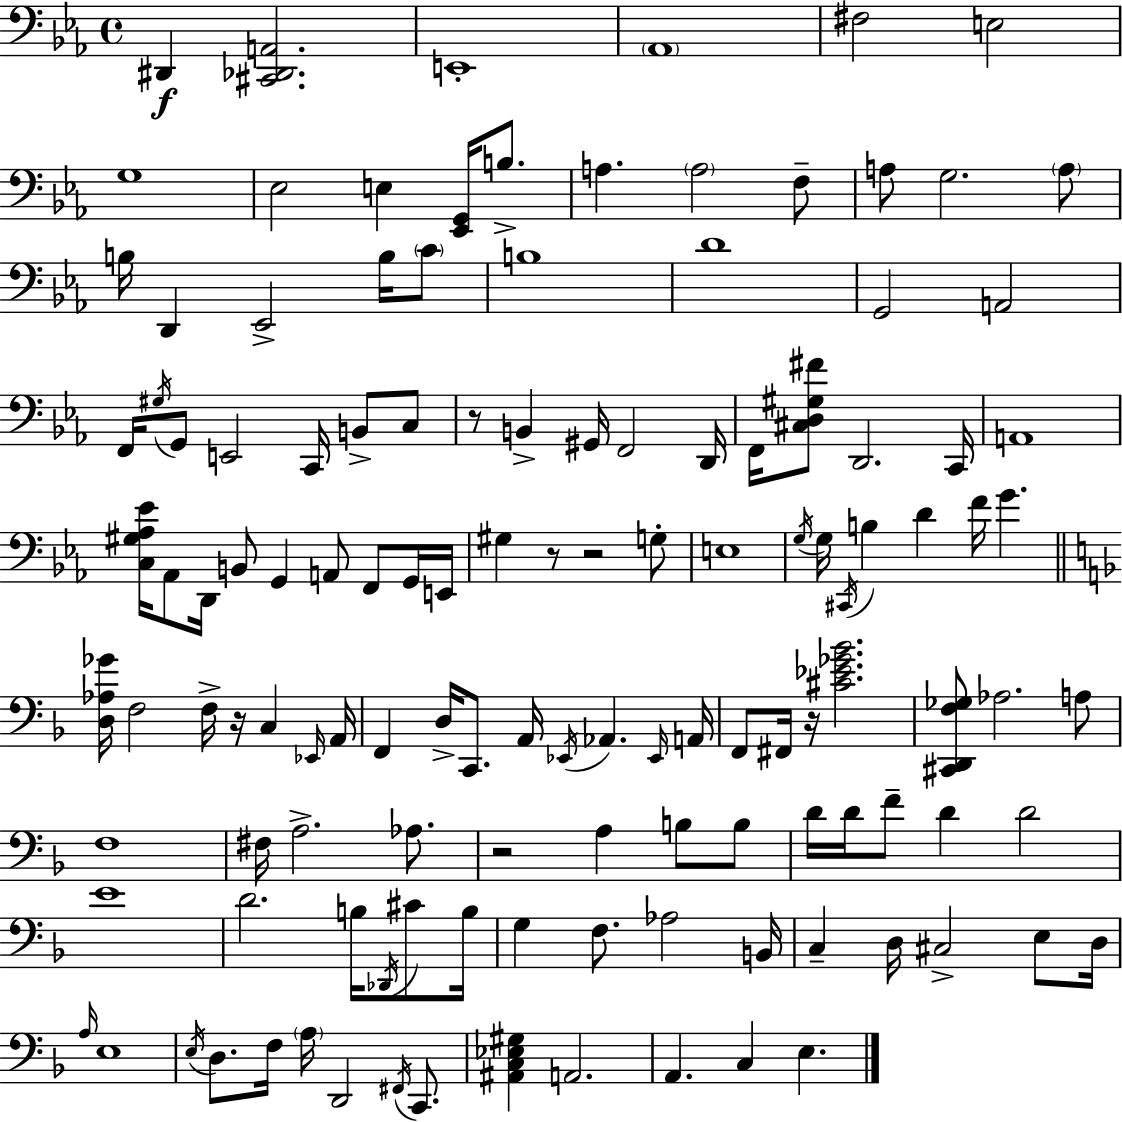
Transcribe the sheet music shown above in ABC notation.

X:1
T:
M:C
L:1/8
K:Cm clef=bass
!f!^D,,2 [^C,,_D,,=A,,]6 | .=E,,8 | A,,8 | ^F,4 =E,4 |
G,8 | E,4 =E,2 [_E,,G,,]/2 !accent!=B,3/2 | =A,3 =A,4 !tenuto!F, | =A, G,6 =A, |
=B,/2 D,,2 !accent!E,,4 =B,/2 C | =B,8 | D8 | G,,4 =A,,4 |
F,,/2 {/^G,/2} =G,, =E,,4 C,,/2 !accent!=B,, C, | z !accent!=B,,2 ^G,,/2 F,,4 D,,/2 | F,,/2 [^C,D,^G,^F] D,,6 =C,,/2 | =A,,8 |
[C,^G,A,E]/2 A,, D,,/2 =B,, =G,,2 =A,, F,, =G,,/2 =E,,/2 | ^G,2 z z4 .=G, | =E,8 | {/G,/2} G,/2 {/^C,,/2} =B,2 D2 F/2 G3 ||
K:F clef=bass
[D,_A,_G]/2 F,4 !accent!F,/2 z/2 C,2 {_E,,/2} =A,,/2 | F,,2 !accent!D,/2 C,,3/2 A,,/2 {/_E,,/2} _A,,3 {_E,,/2} =A,,/2 | F,, ^F,,/2 z/2 [^C_E_GB]6 | [^C,,D,,F,_G,] _A,6 =A, |
F,8 | ^F,/2 !accent!A,6 _A,3/2 | z4 A,2 =B, =B, | D/2 D/2 !tenuto!F D2 D4 |
E8 | D6 =B,/2 {/_D,,/2} ^C =B,/2 | G,2 F,3/2 _A,4 =B,,/2 | !tenuto!C,2 D,/2 !accent!^C,4 E, D,/2 |
{A,/2} E,8 | {/E,/2} D,3/2 F,/2 A,/2 D,,4 {/^F,,/2} C,,3/2 | [^A,,C,_E,^G,]2 =A,,6 | A,,3 C,2 E,3 |]